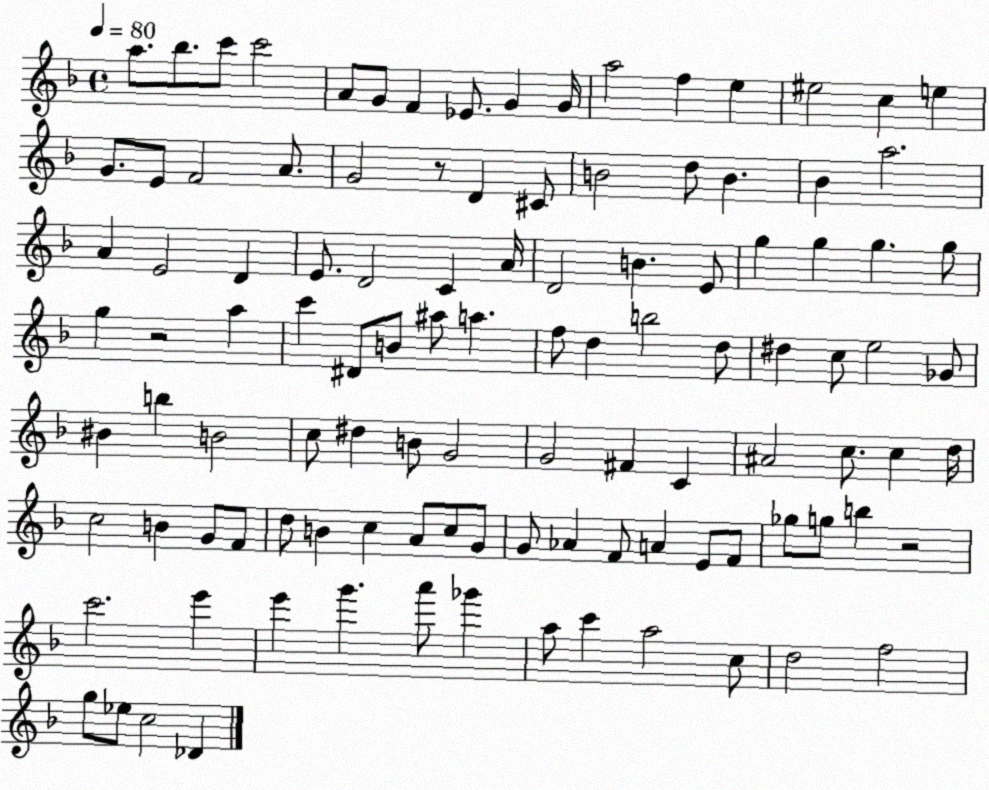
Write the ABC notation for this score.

X:1
T:
M:C
L:1/8
Q:1/4=80
K:F
a3/2 b3/2 c' c'4 | A G F2 _E3/2 G2 G/2 | a4 f2 e2 | ^e4 c2 =e2 |
G3/2 E F4 A3/2 | G4 z D2 ^C | =B4 d =B3 | B2 a6 |
A2 E4 D2 | E3/2 D4 C2 A/2 | D4 =B3 E | g2 g2 g3 g |
g2 z4 a2 | c'2 ^D =B ^a =a3 | f d2 =b4 d | ^d2 c e4 _G |
^B2 =b2 =B4 | c ^d2 =B G4 | G4 ^F2 C2 | ^A4 c3/2 c2 d/2 |
c4 =B2 G F | d =B2 c2 A c G | G _A2 F =A2 E F | _g =g =b2 z4 |
c'6 e'2 | e'2 g'3 a' _g'2 | a c'2 a4 c | d4 f4 |
g _e c4 _D2 |]